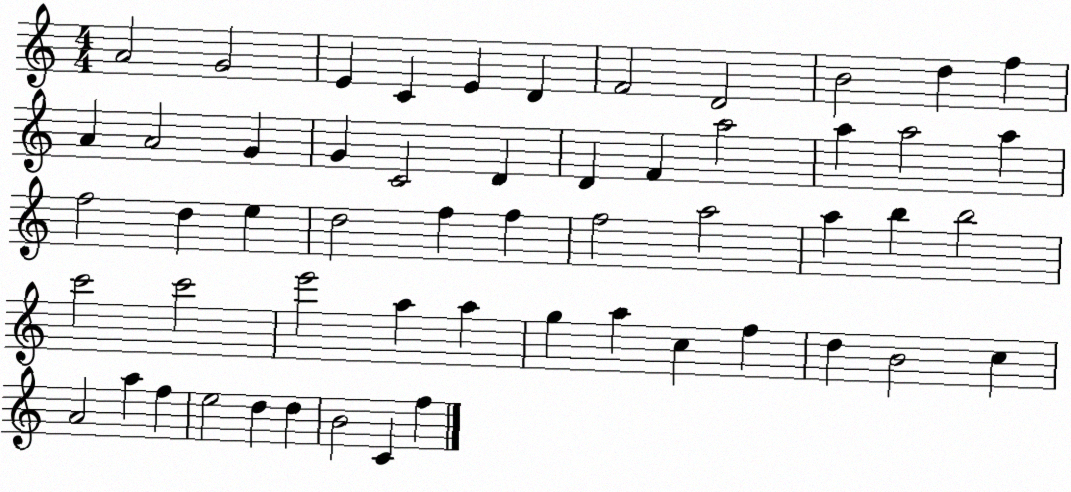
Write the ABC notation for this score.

X:1
T:
M:4/4
L:1/8
K:C
A4 G4 | E2 C2 E2 D2 | F4 D4 | B4 d2 f2 |
A2 A4 G2 | G2 C4 D2 | D2 F2 a4 | a2 a4 a2 |
f4 d2 e2 | d4 f2 f2 | f4 a4 | a2 b2 b4 |
c'4 c'4 | e'4 a2 a2 | g2 a2 c2 f2 | d2 B4 c2 |
A4 a2 f2 | e4 d2 d2 | B4 C2 f2 |]